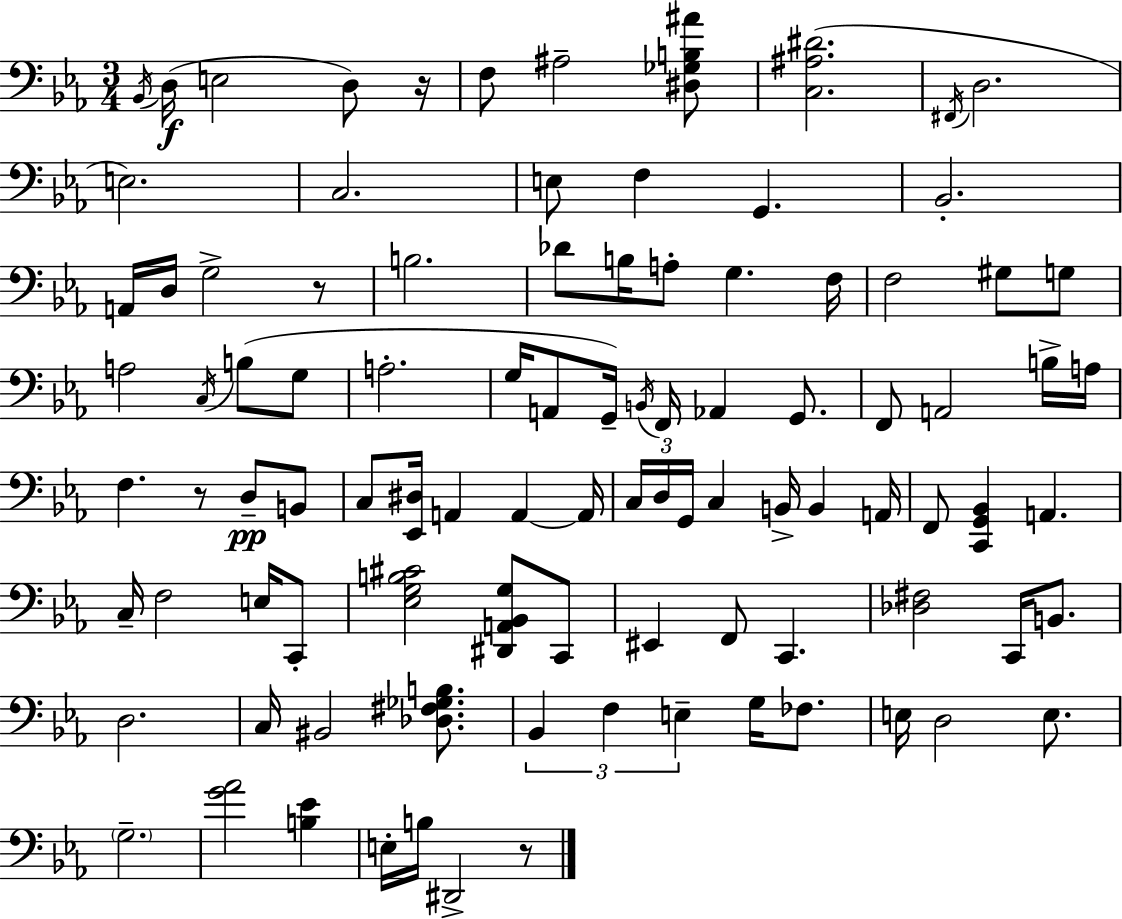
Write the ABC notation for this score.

X:1
T:
M:3/4
L:1/8
K:Eb clef=bass
{/B,,/2} (!f!D,/2 =E,4 D,) z/2 | F, !tenuto!^A,4 [^D,_G,=B,^A] | ([C,^A,^D]6 | {/^F,,/2} D,6 |
=E,6) | C,6 | =E, F,2 G,,3 | .B,,6 |
=A,,/2 D,/2 !accent!G,4 z | =B,6 | _D =B,/2 .=A, G,3 F,/2 | F,4 ^G, =G, |
=A,4 {/C,/2} (=B, G, | .=A,6 | G,/2 =A,, !tenuto!G,,/2) {/=B,,/2} F,,/2 _A,,2 G,,3/2 | F,, =A,,4 !accent!=B,/2 =A,/2 |
F,3 z !pp!!tenuto!D, =B,, | C, [E,,^D,]/2 =A,,2 =A,,2- =A,,/2 | (3C,/2 D,/2 G,,/2 C,2 !accent!=B,,/2 =B,,2 =A,,/2 | F,, [C,,G,,B,,]2 =A,,3 |
!tenuto!C,/2 F,4 =E,/2 .C,, | [E,G,=B,^C]4 [^D,,=A,,_B,,G,] =C,, | ^E,,2 F,, C,,3 | [_D,^F,]4 C,,/2 =B,,3/2 |
D,6 | C,/2 ^B,,4 [_D,^F,_G,=B,]3/2 | (3B,,2 F,2 !tenuto!=E,2 G,/2 _F,3/2 | =E,/2 D,4 =E,3/2 |
!tenuto!G,6 | [GA]4 [=B,E]2 | .=E,/2 =B,/2 !accent!^D,,4 z |]